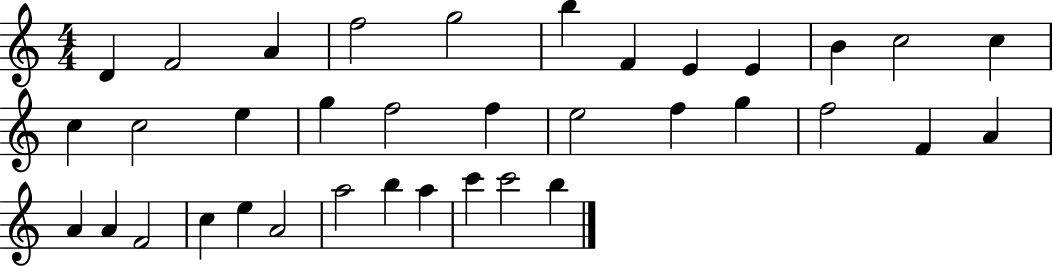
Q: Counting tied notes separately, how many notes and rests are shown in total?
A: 36